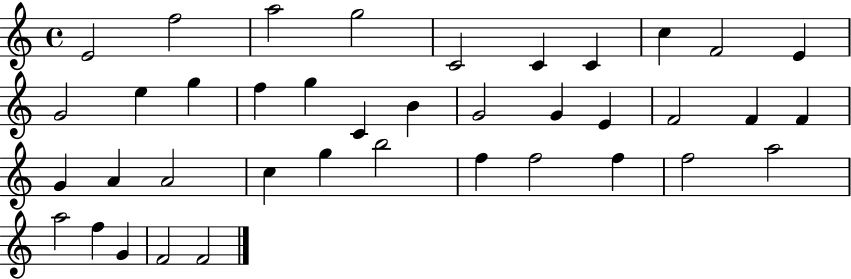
E4/h F5/h A5/h G5/h C4/h C4/q C4/q C5/q F4/h E4/q G4/h E5/q G5/q F5/q G5/q C4/q B4/q G4/h G4/q E4/q F4/h F4/q F4/q G4/q A4/q A4/h C5/q G5/q B5/h F5/q F5/h F5/q F5/h A5/h A5/h F5/q G4/q F4/h F4/h